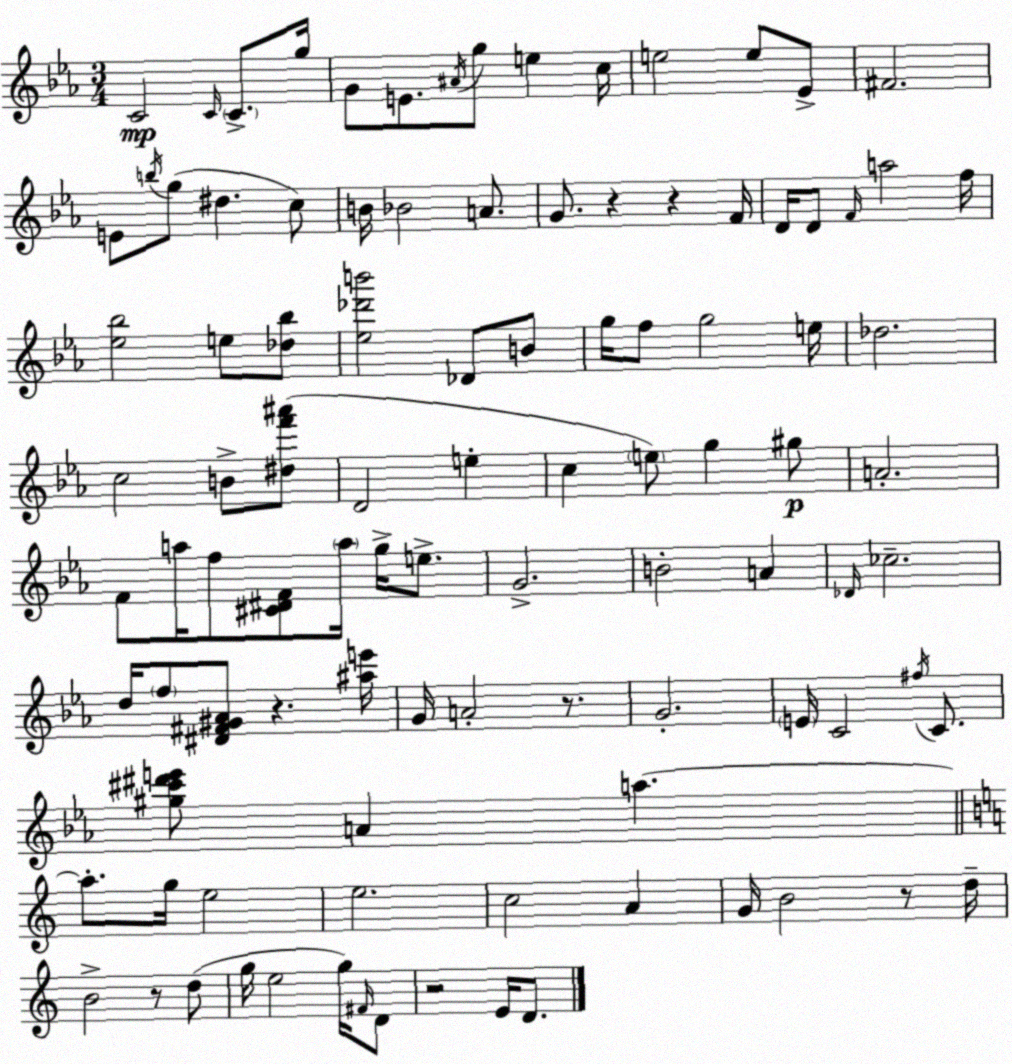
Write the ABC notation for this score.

X:1
T:
M:3/4
L:1/8
K:Eb
!mp!C4 {C/2} !accent!C3/2 g/2 | G =E3/2 {/^A/2} g =e2 c/2 | =e4 =e !accent!_E | ^F6 |
=E {/=b/2} (g ^d3 c) | =B/2 _B4 =A3/2 | G3/2 z2 z2 F/2 | D/2 D {F/2} =a4 f/2 |
[eb]4 =e [_db] | [e_d'=b']4 _D =B | g/2 f g4 =e/2 | _d6 |
c4 !accent!=B ([^df'^a'] | D4 .=e2 | c2 =e) g2 !p!^g | .=A6 |
F =a/2 f [^C^DF] =a/2 !accent!g/2 !accent!=e3/2 | !accent!G6 | .=B4 =A2 | {_D/2} !tenuto!_c6 |
d/2 f [^D^F^GA] z3 [^a=e']/2 | G/2 .=A4 z3/2 | .G6 | =E/2 C4 {/^f/2} C3/2 |
[^g^c'^d'=e'] =A2 =a3- ||
K:Am
.a3/2 g/2 e4 | e6 | c4 A2 | G/2 B4 z !tenuto!d/2 |
!accent!B4 z (d | g/2 e4 g/2) {^F/2} D | z4 E/2 D3/2 |]